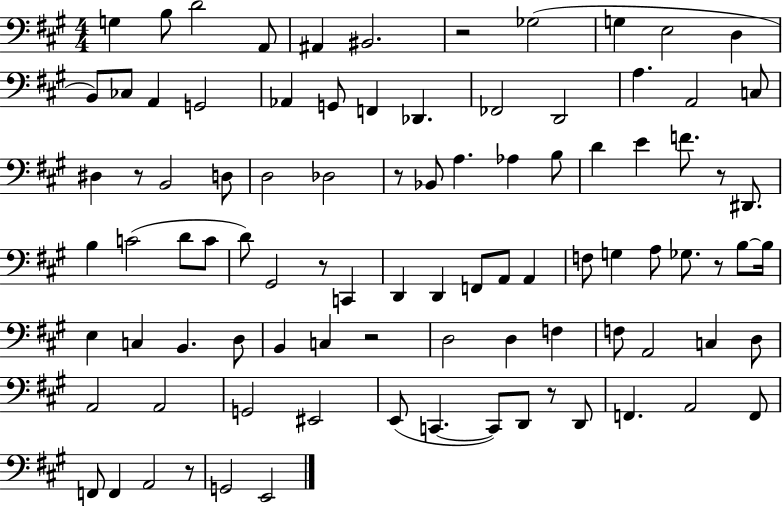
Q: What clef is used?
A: bass